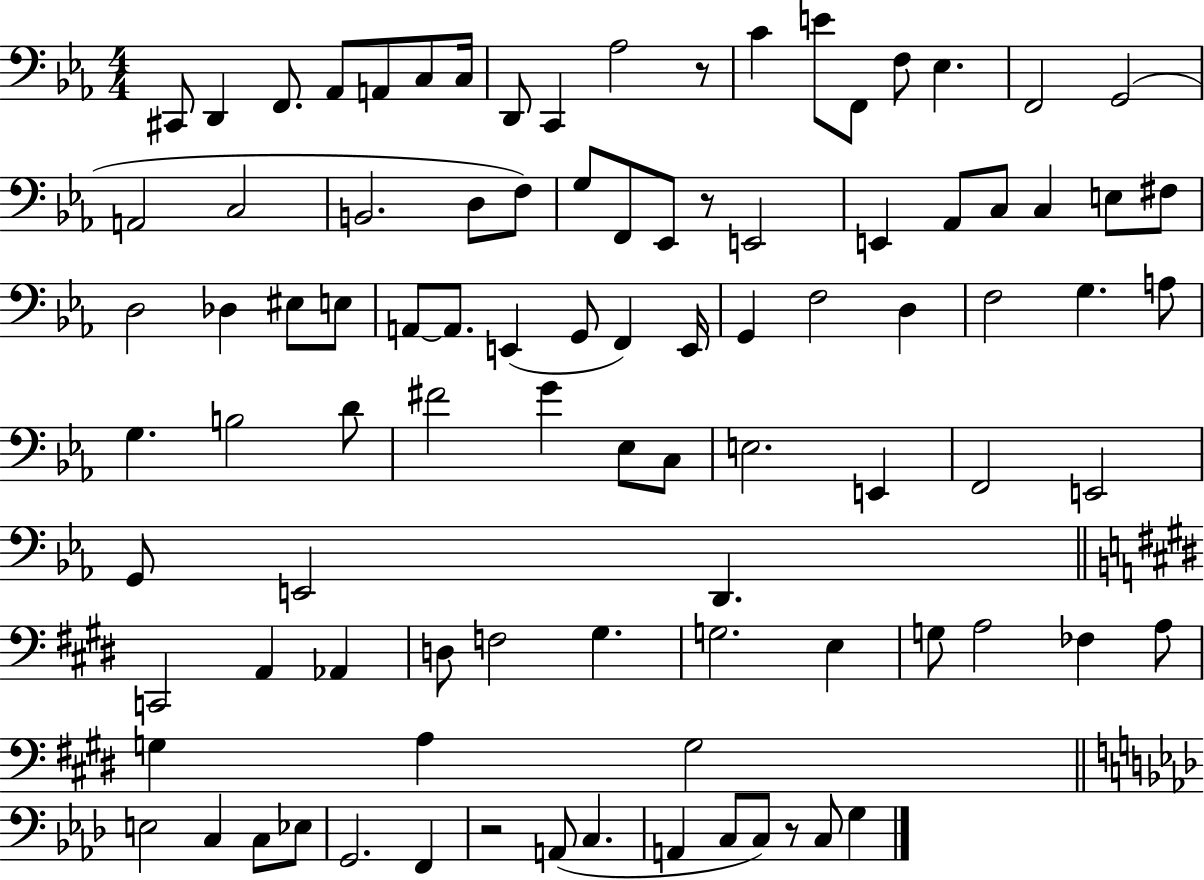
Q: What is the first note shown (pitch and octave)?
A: C#2